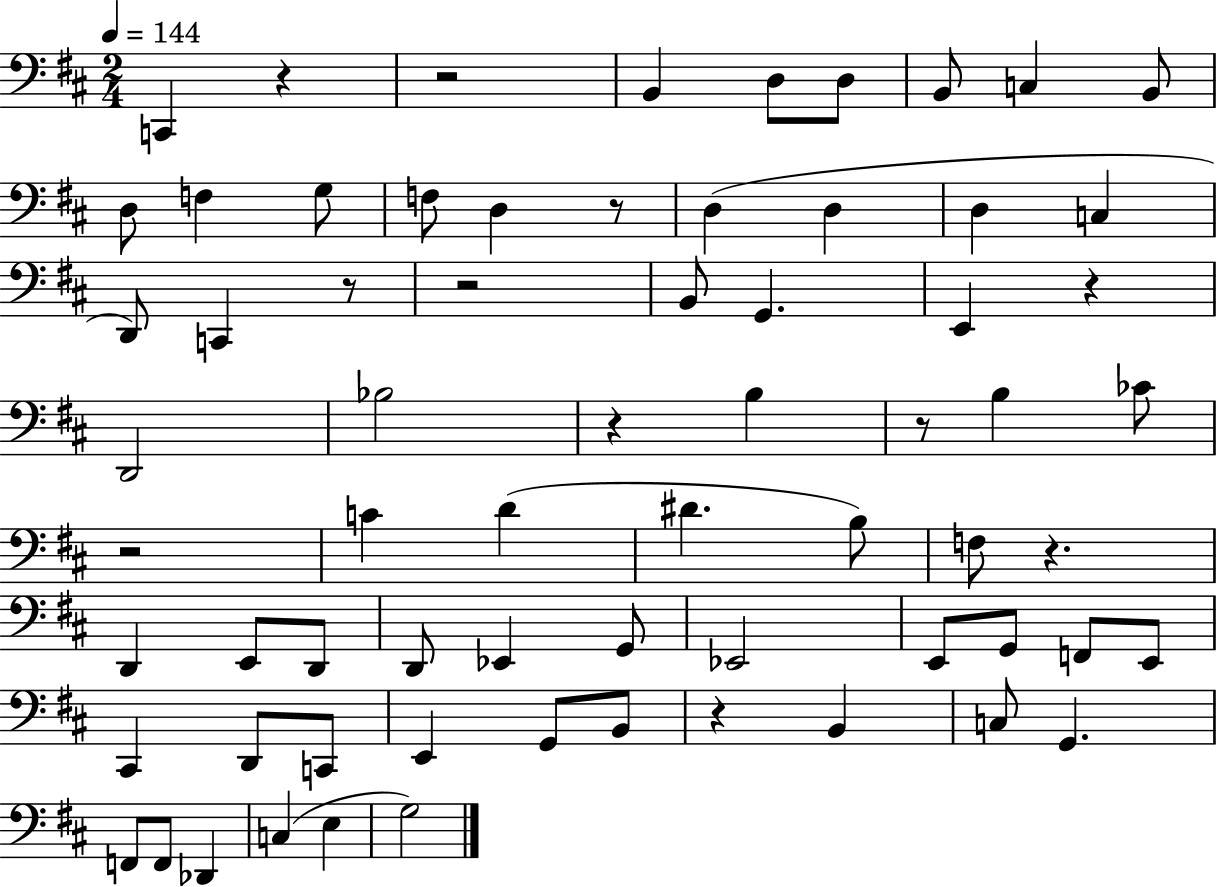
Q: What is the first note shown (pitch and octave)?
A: C2